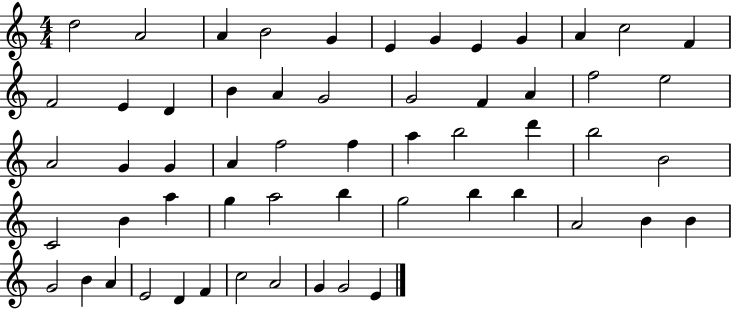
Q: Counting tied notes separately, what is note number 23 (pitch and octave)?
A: E5